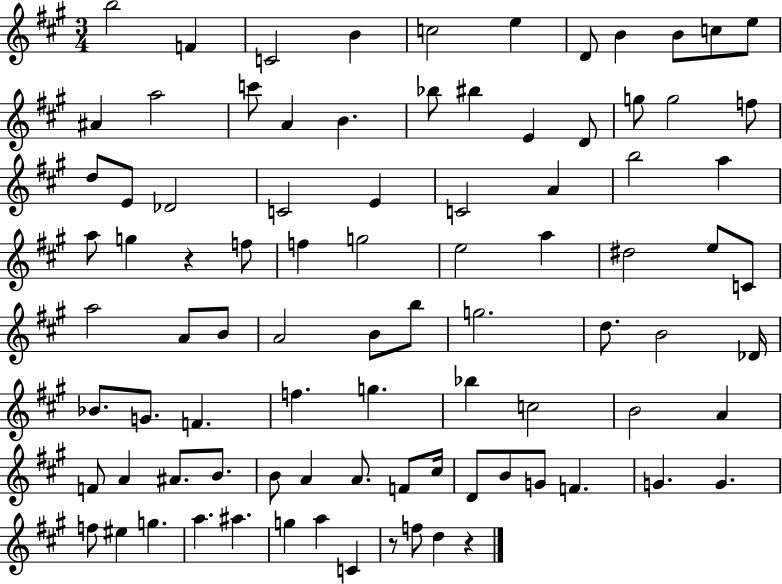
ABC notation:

X:1
T:
M:3/4
L:1/8
K:A
b4 =F2 | =C4 B2 | =c4 e2 | D B2 B =c e |
^A2 =a4 | =c' A2 B3 | _b ^b2 E2 D | =g =g4 =f |
d E _D4 | =C4 E2 | =C4 A2 | b4 a2 |
a =g2 z2 =f | =f2 =g4 | e4 a2 | ^d4 e =C |
a4 A B | A4 B b | =g6 | d3/2 B4 _D/2 |
_B3/2 =G3/2 =F3 | =f3 =g3 | _b2 =c4 | B4 A2 |
=F A2 ^A3/2 B3/2 | B A2 A3/2 =F c/2 | D B =G =F3 | =G3 =G3 |
=f ^e2 =g3 | a3 ^a3 | =g2 a2 =C2 | z =f d2 z2 |]